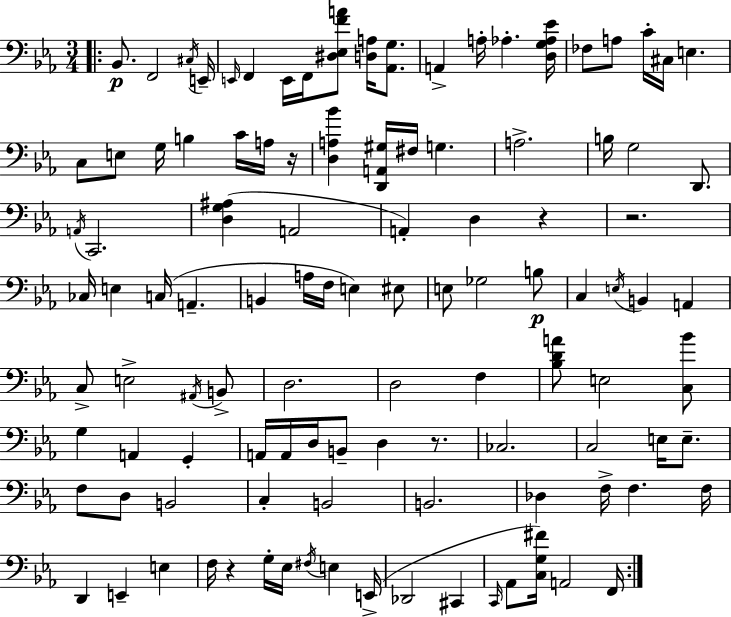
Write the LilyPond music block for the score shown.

{
  \clef bass
  \numericTimeSignature
  \time 3/4
  \key c \minor
  \repeat volta 2 { \bar ".|:" bes,8.\p f,2 \acciaccatura { cis16 } e,16-- | \grace { e,16 } f,4 e,16 f,16 <dis ees f' a'>8 <d a>16 <aes, g>8. | a,4-> a16-. aes4.-. <d g aes ees'>16 | fes8 a8 c'16-. cis16 e4. | \break c8 e8 g16 b4 c'16 a16 r16 | <d a bes'>4 <d, a, gis>16 fis16 g4. | a2.-> | b16 g2 d,8. | \break \acciaccatura { a,16 } c,2. | <d g ais>4( a,2 | a,4-.) d4 r4 | r2. | \break ces16 e4 c16( a,4.-- | b,4 a16 f16 e4) eis8 | e8 ges2 b8\p | c4 \acciaccatura { e16 } b,4 a,4 | \break c8-> e2-> \acciaccatura { ais,16 } b,8-> | d2. | d2 f4 | <bes d' a'>8 e2 <c bes'>8 | \break g4 a,4 g,4-. | a,16 a,16 d16 b,8-- d4 r8. | ces2. | c2 e16 e8.-- | \break f8 d8 b,2 | c4-. b,2 | b,2. | des4 f16-> f4. f16 | \break d,4 e,4-- e4 | f16 r4 g16-. ees16 \acciaccatura { fis16 } e4 e,16->( | des,2 cis,4 | \grace { c,16 } aes,8 <c g fis'>16) a,2 f,16 | \break }
}